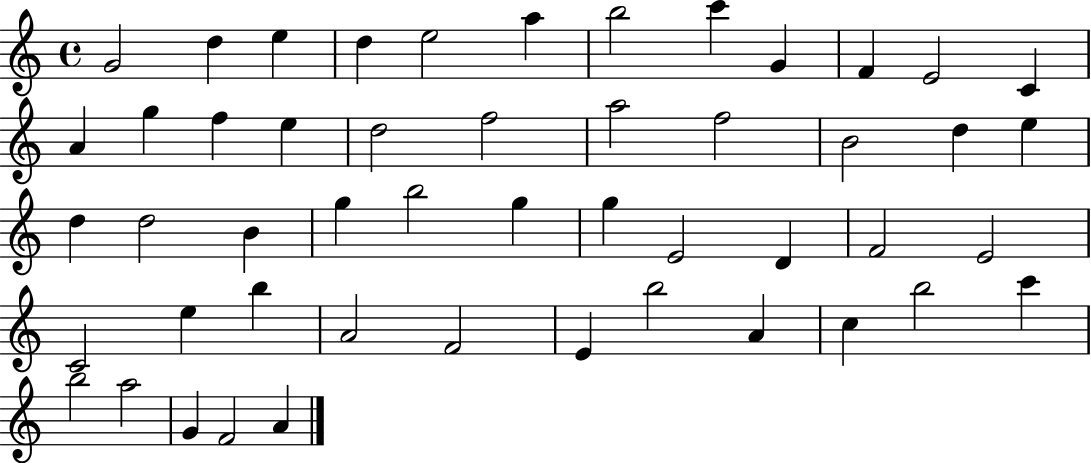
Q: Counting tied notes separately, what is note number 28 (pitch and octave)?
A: B5